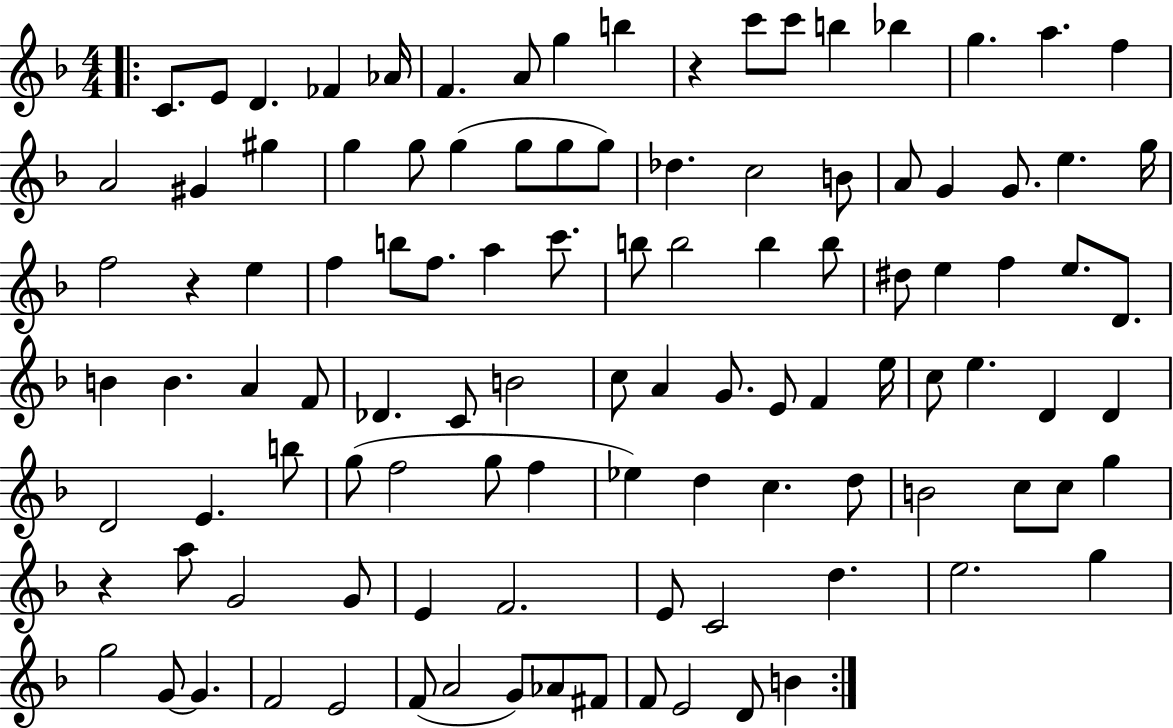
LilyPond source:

{
  \clef treble
  \numericTimeSignature
  \time 4/4
  \key f \major
  \repeat volta 2 { \bar ".|:" c'8. e'8 d'4. fes'4 aes'16 | f'4. a'8 g''4 b''4 | r4 c'''8 c'''8 b''4 bes''4 | g''4. a''4. f''4 | \break a'2 gis'4 gis''4 | g''4 g''8 g''4( g''8 g''8 g''8) | des''4. c''2 b'8 | a'8 g'4 g'8. e''4. g''16 | \break f''2 r4 e''4 | f''4 b''8 f''8. a''4 c'''8. | b''8 b''2 b''4 b''8 | dis''8 e''4 f''4 e''8. d'8. | \break b'4 b'4. a'4 f'8 | des'4. c'8 b'2 | c''8 a'4 g'8. e'8 f'4 e''16 | c''8 e''4. d'4 d'4 | \break d'2 e'4. b''8 | g''8( f''2 g''8 f''4 | ees''4) d''4 c''4. d''8 | b'2 c''8 c''8 g''4 | \break r4 a''8 g'2 g'8 | e'4 f'2. | e'8 c'2 d''4. | e''2. g''4 | \break g''2 g'8~ g'4. | f'2 e'2 | f'8( a'2 g'8) aes'8 fis'8 | f'8 e'2 d'8 b'4 | \break }
}